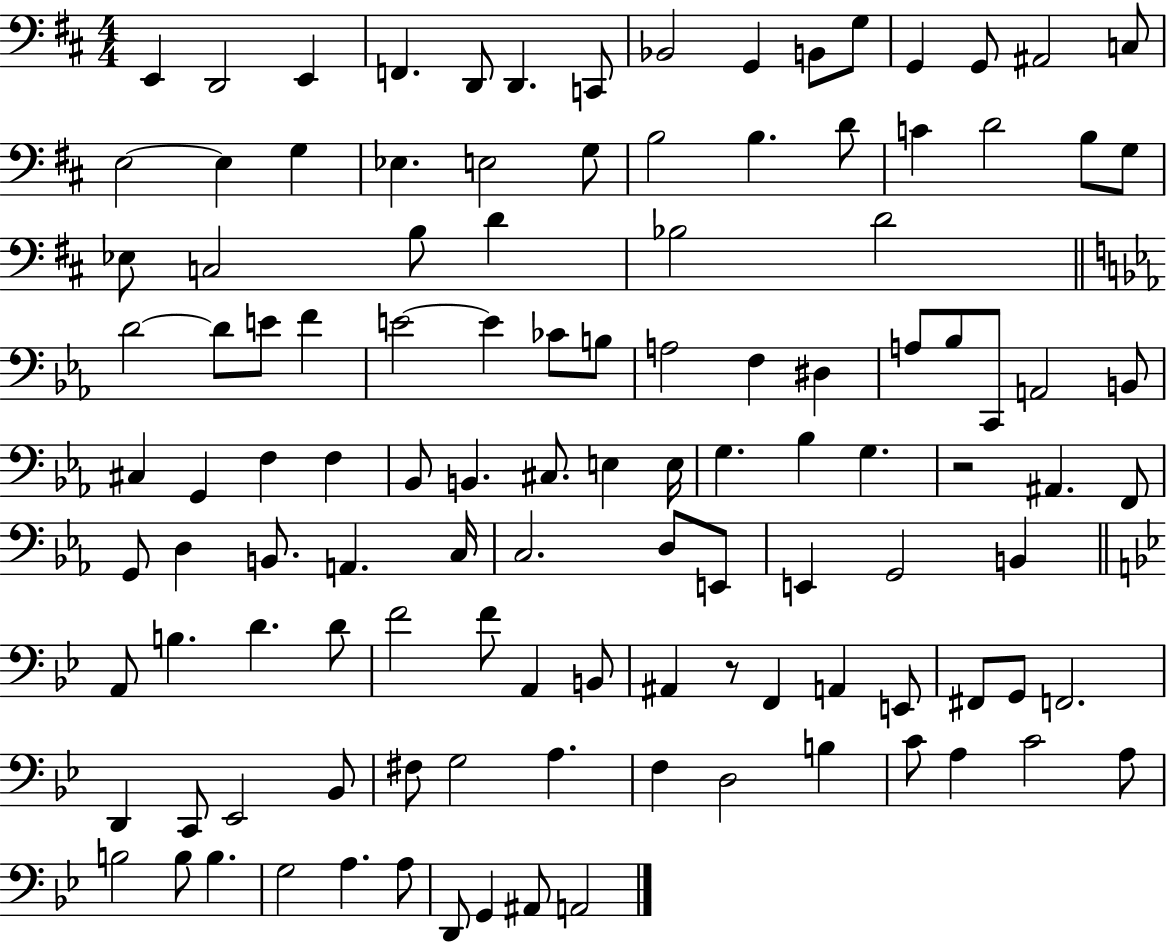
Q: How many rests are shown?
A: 2